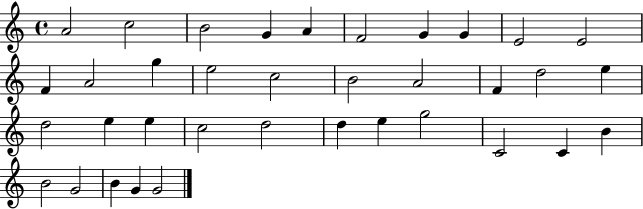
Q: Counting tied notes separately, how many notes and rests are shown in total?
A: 36